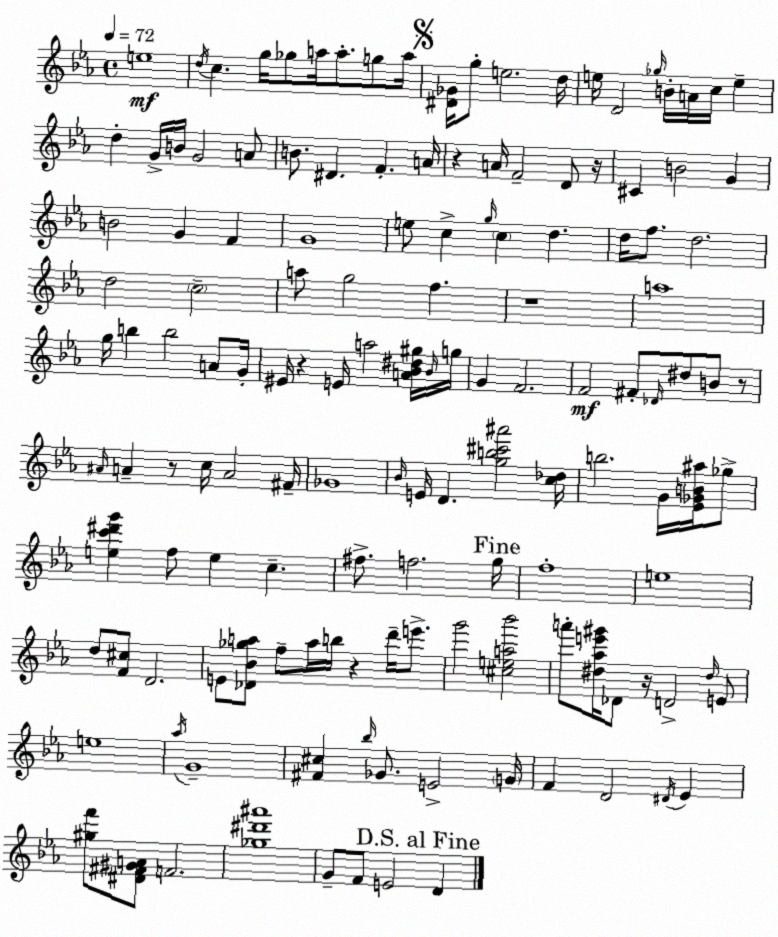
X:1
T:
M:C
L:1/8
Q:1/4=72
K:Eb
!mf!=e8 | {/d/2} c3 g/2 _g =a/2 .=a3/2 =g =a/2 !segno!| [^D_G]/2 .=g =e6 =d/2 | =e/2 D4 {_g/2} .=B/2 =A/2 c/2 !tenuto!=e2 |
.d2 !accent!G/2 =B/2 G4 =A | =B3/2 ^D3 .F3 =A/2 | z2 =A/2 !tenuto!F4 D z/2 | ^C2 =B4 G2 |
=B4 G2 F2 | G8 | =e !accent!c2 {g/2} c2 d3 | d/2 f3/2 d6 |
d4 !tenuto!c4 | =a g4 f3 | z8 | =a8 |
g/2 =b2 =b4 =A .G/2 | ^E/2 z2 =E/2 =a4 [=AB^d^g]/2 {B/2} =g/2 | G2 F6 | !mf!F4 .^F {_D/2} ^d =B z |
{^A/2} !tenuto!=A2 z c/2 =A4 !tenuto!^F/2 | _G8 | {B/2} =E/2 D3 [g=b^c'^a']4 [=c_d]/2 | =b6 G/2 [E_G=B^a]/2 !accent!_g |
[=ec'^d'g']2 f =e2 !tenuto!c3 | !accent!^f3/2 =f6 g/2 "^Fine"| .f8 | =e8 |
d [F^c] D6 | =E [_DB_g=a] !tenuto!f =a/2 =b/2 z2 !tenuto!=d'/2 !accent!=e'3/2 | g'4 [^c=e=ab']4 | .=a' [^d_a=e'^g']/2 _D z/2 !accent!=D4 {^d/2} =E |
=e8 | {/a/2} !tenuto!G8 | [^F^c]2 {b/2} _G3/2 !accent!=E4 =G/2 | F2 D4 {/^D/2} E2 |
[^gf'] [^D^F^G=A] =F6 | [_g^d'^a']8 | !tenuto!G F =E4 D2 "^D.S. al Fine"|]